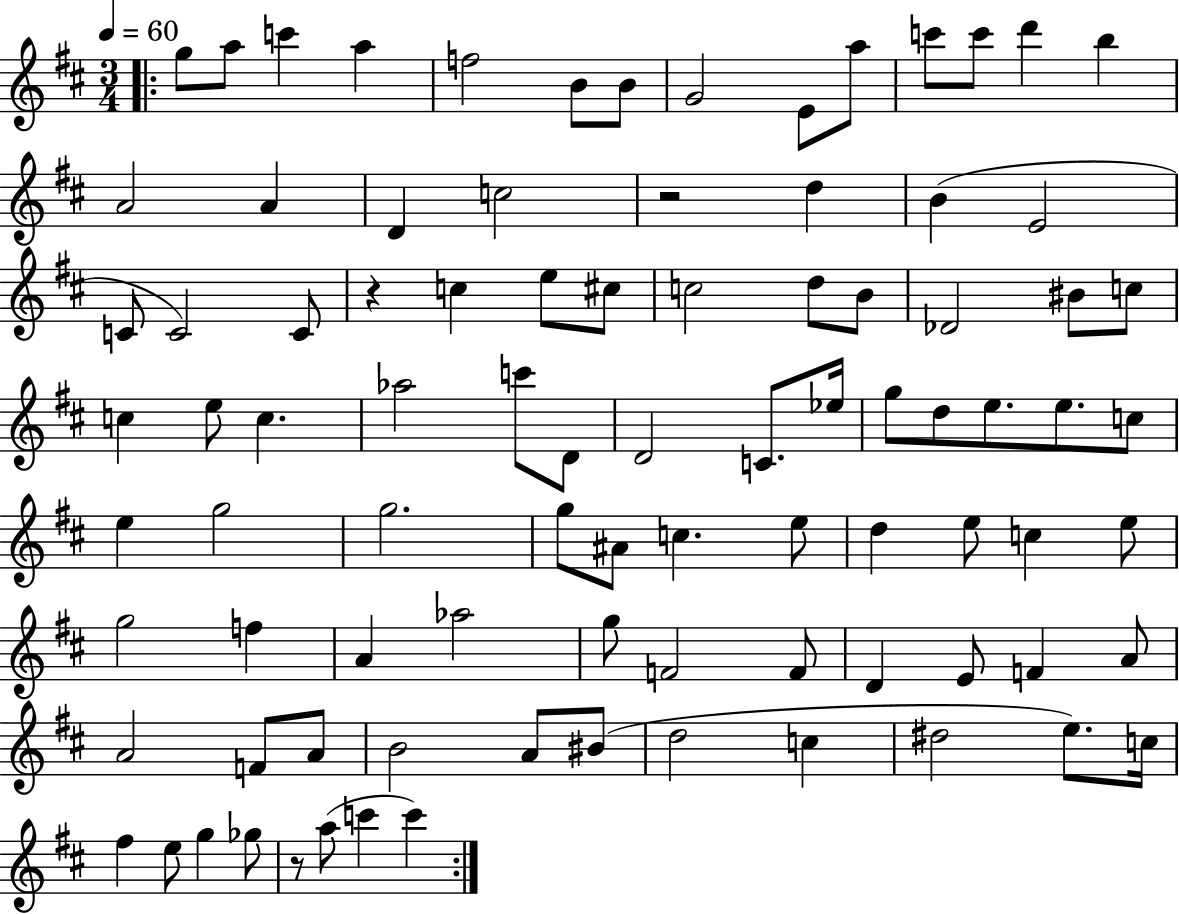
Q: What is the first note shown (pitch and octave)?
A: G5